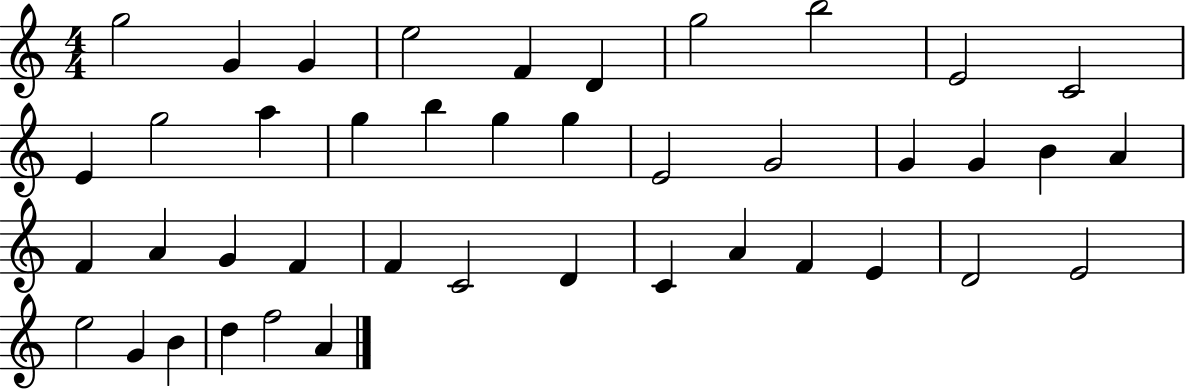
{
  \clef treble
  \numericTimeSignature
  \time 4/4
  \key c \major
  g''2 g'4 g'4 | e''2 f'4 d'4 | g''2 b''2 | e'2 c'2 | \break e'4 g''2 a''4 | g''4 b''4 g''4 g''4 | e'2 g'2 | g'4 g'4 b'4 a'4 | \break f'4 a'4 g'4 f'4 | f'4 c'2 d'4 | c'4 a'4 f'4 e'4 | d'2 e'2 | \break e''2 g'4 b'4 | d''4 f''2 a'4 | \bar "|."
}